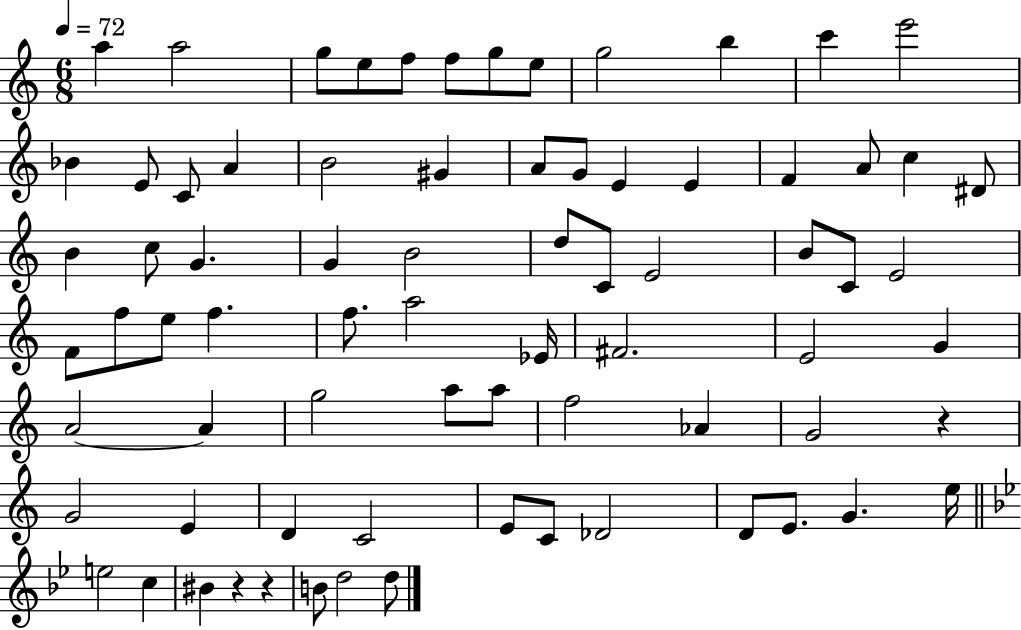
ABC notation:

X:1
T:
M:6/8
L:1/8
Q:1/4=72
K:C
a2 a4 | g e f f g e | g4 b2 | c'2 e'4 |
_B2 E C A2 | B4 ^G2 | A G E2 E2 | F2 A c2 ^D |
B2 c G3 | G2 B4 | d C E4 | B C E4 |
F f e f3 | f3/2 a4 _E/2 | ^F6 | E4 G2 |
A4- A2 | g4 a a | f4 _A2 | G4 z2 |
G4 E2 | D2 C4 | E C _D4 | D E3/2 G3 e/2 ||
K:Bb
=e4 c2 | ^B2 z2 z2 | =B d4 d |]